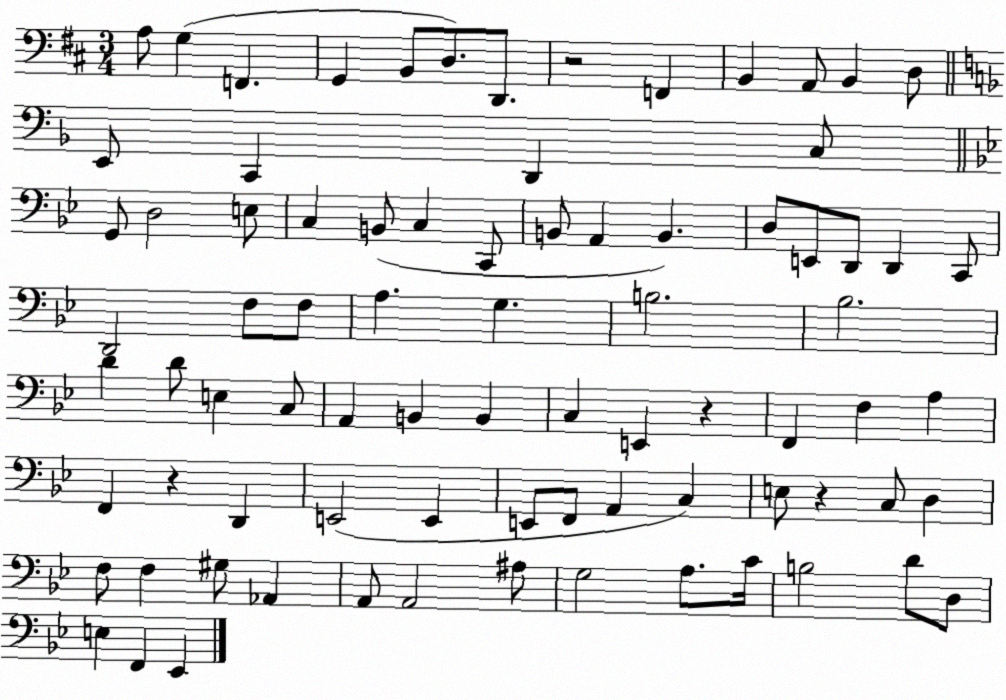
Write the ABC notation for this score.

X:1
T:
M:3/4
L:1/8
K:D clef=bass
A, (G,2 =F,,3 | G,,2 B,, D,3/2) D,,3/2 | z4 =F,,2 | B,,2 A,, B,,2 D, ||
K:F clef=bass
E,, C,,2 D,,2 C, ||
K:Bb clef=bass
G,, D,4 =E, | C,2 (=B,, C,2 C,, | =B,, A,,2 =B,,3) | D, =E,, D,, D,,2 C,, |
D,,4 F, F, | A,3 G,3 | =B,6 | B,6 |
D2 D =E,2 C, | A,,2 =B,,2 =B,,2 | C,2 =E,,2 z2 | F,,2 F,2 A,2 |
F,,2 z2 D,,2 | (=E,,4 =E,,2 | =E,, F,, A,,2 C,2) | =E, z2 C, D,2 |
F, F,2 ^G, _A,,2 | A,, A,,4 ^A, | G,4 A,3/2 C/2 | =B,4 D D, |
=E,2 F,,2 _E,,2 |]